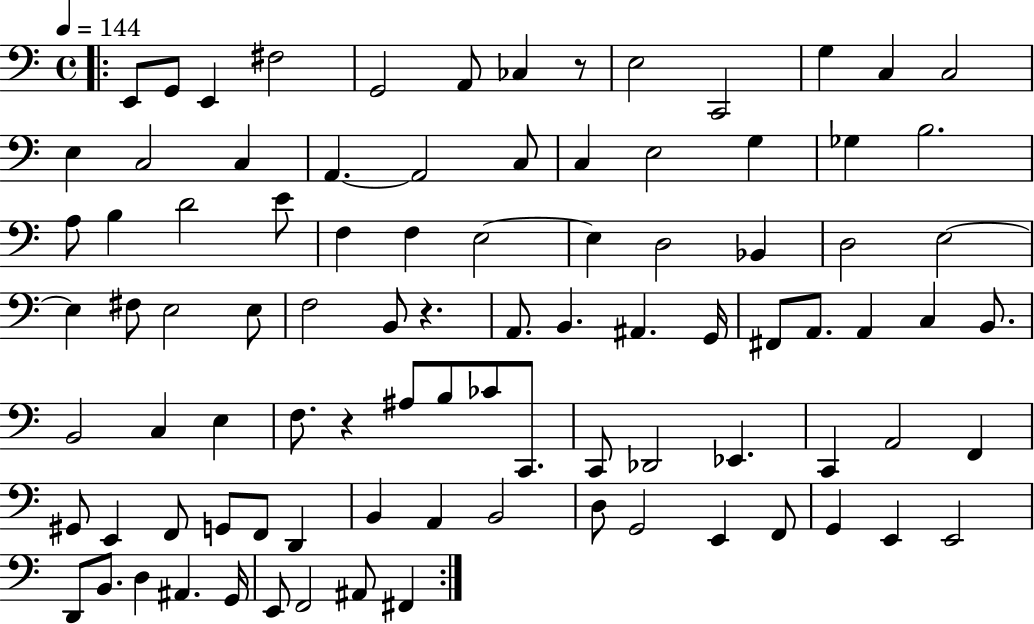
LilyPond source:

{
  \clef bass
  \time 4/4
  \defaultTimeSignature
  \key c \major
  \tempo 4 = 144
  \repeat volta 2 { \bar ".|:" e,8 g,8 e,4 fis2 | g,2 a,8 ces4 r8 | e2 c,2 | g4 c4 c2 | \break e4 c2 c4 | a,4.~ a,2 c8 | c4 e2 g4 | ges4 b2. | \break a8 b4 d'2 e'8 | f4 f4 e2~ | e4 d2 bes,4 | d2 e2~ | \break e4 fis8 e2 e8 | f2 b,8 r4. | a,8. b,4. ais,4. g,16 | fis,8 a,8. a,4 c4 b,8. | \break b,2 c4 e4 | f8. r4 ais8 b8 ces'8 c,8. | c,8 des,2 ees,4. | c,4 a,2 f,4 | \break gis,8 e,4 f,8 g,8 f,8 d,4 | b,4 a,4 b,2 | d8 g,2 e,4 f,8 | g,4 e,4 e,2 | \break d,8 b,8. d4 ais,4. g,16 | e,8 f,2 ais,8 fis,4 | }
}